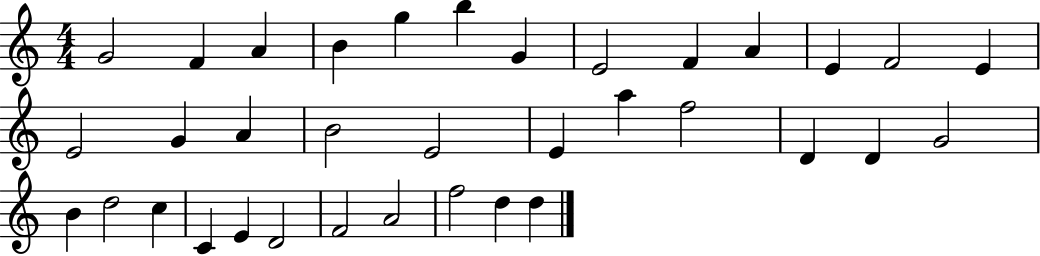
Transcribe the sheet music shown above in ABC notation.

X:1
T:
M:4/4
L:1/8
K:C
G4 F2 A2 | B2 g2 b2 G2 | E4 F2 A2 | E2 F4 E2 |
E4 G2 A2 | B4 E4 | E2 a2 f4 | D2 D2 G4 |
B2 d4 c2 | C2 E2 D4 | F4 A4 | f4 d2 d2 |]